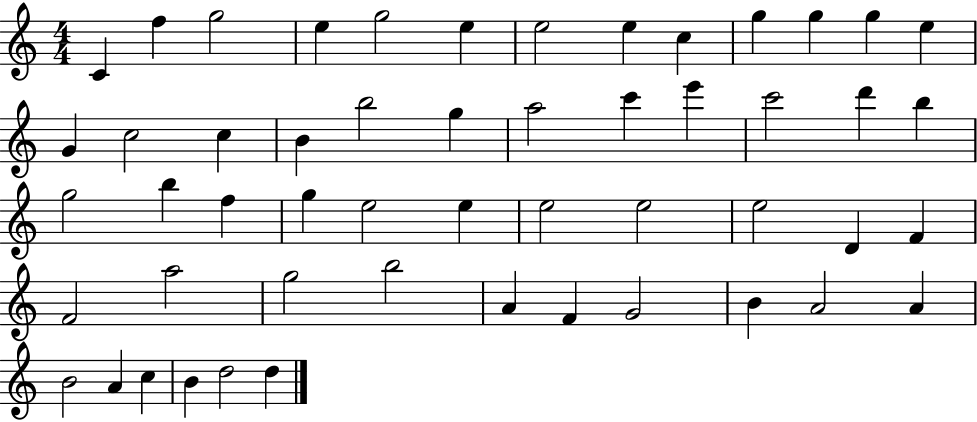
{
  \clef treble
  \numericTimeSignature
  \time 4/4
  \key c \major
  c'4 f''4 g''2 | e''4 g''2 e''4 | e''2 e''4 c''4 | g''4 g''4 g''4 e''4 | \break g'4 c''2 c''4 | b'4 b''2 g''4 | a''2 c'''4 e'''4 | c'''2 d'''4 b''4 | \break g''2 b''4 f''4 | g''4 e''2 e''4 | e''2 e''2 | e''2 d'4 f'4 | \break f'2 a''2 | g''2 b''2 | a'4 f'4 g'2 | b'4 a'2 a'4 | \break b'2 a'4 c''4 | b'4 d''2 d''4 | \bar "|."
}